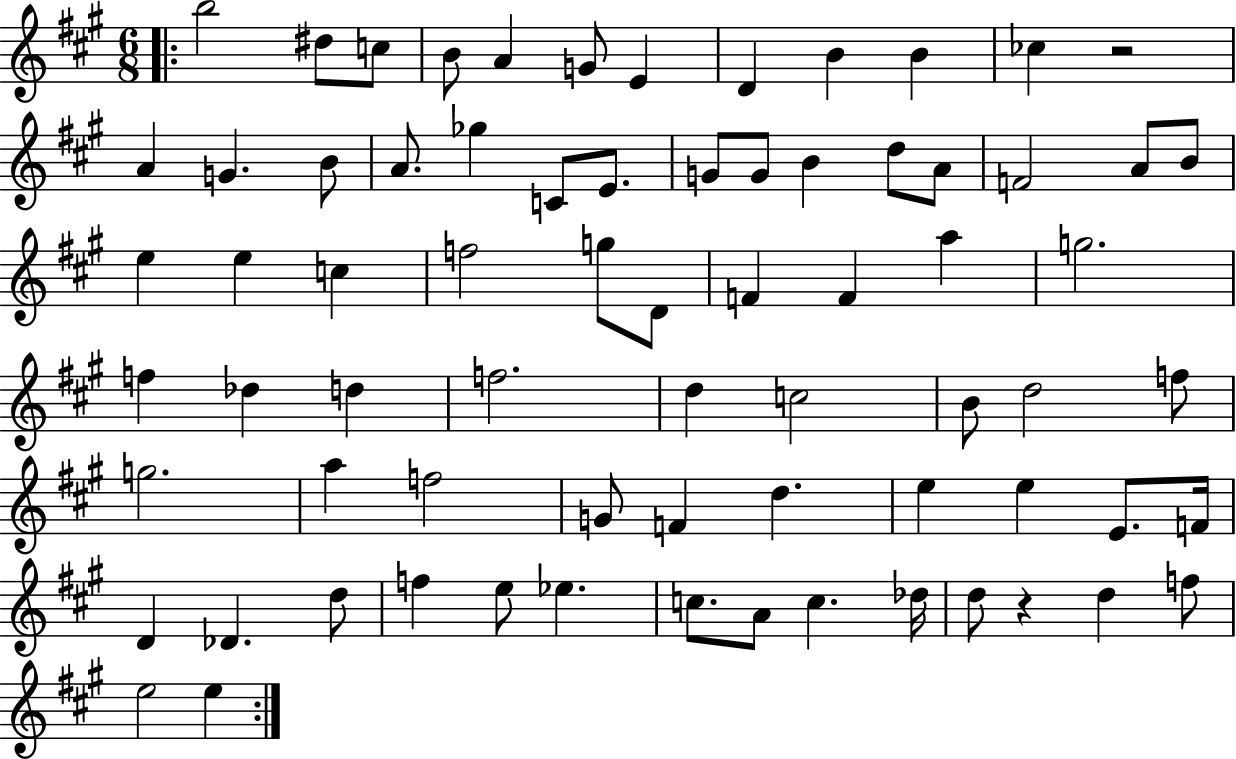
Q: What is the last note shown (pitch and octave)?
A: E5